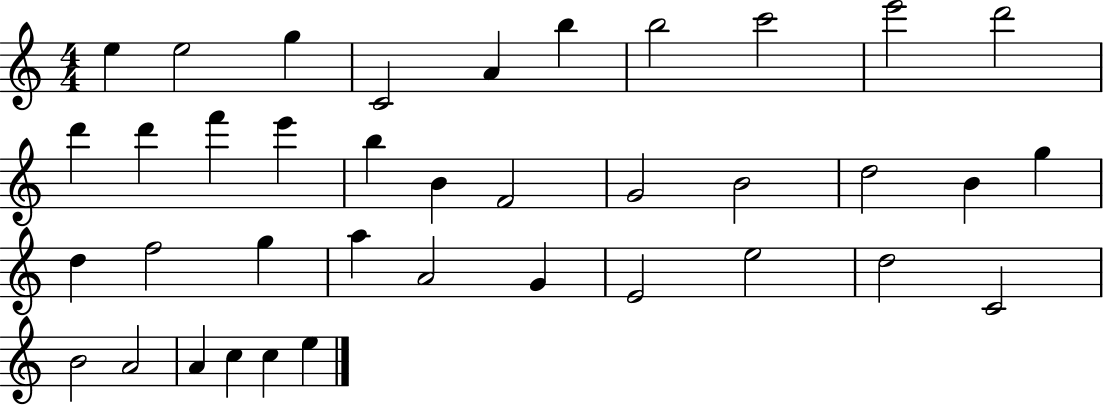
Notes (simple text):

E5/q E5/h G5/q C4/h A4/q B5/q B5/h C6/h E6/h D6/h D6/q D6/q F6/q E6/q B5/q B4/q F4/h G4/h B4/h D5/h B4/q G5/q D5/q F5/h G5/q A5/q A4/h G4/q E4/h E5/h D5/h C4/h B4/h A4/h A4/q C5/q C5/q E5/q